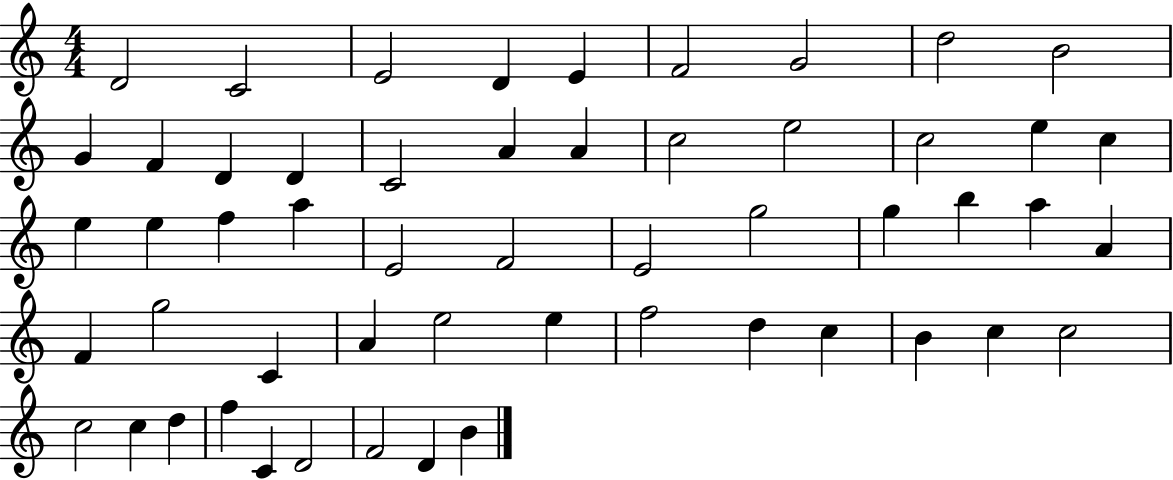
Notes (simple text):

D4/h C4/h E4/h D4/q E4/q F4/h G4/h D5/h B4/h G4/q F4/q D4/q D4/q C4/h A4/q A4/q C5/h E5/h C5/h E5/q C5/q E5/q E5/q F5/q A5/q E4/h F4/h E4/h G5/h G5/q B5/q A5/q A4/q F4/q G5/h C4/q A4/q E5/h E5/q F5/h D5/q C5/q B4/q C5/q C5/h C5/h C5/q D5/q F5/q C4/q D4/h F4/h D4/q B4/q